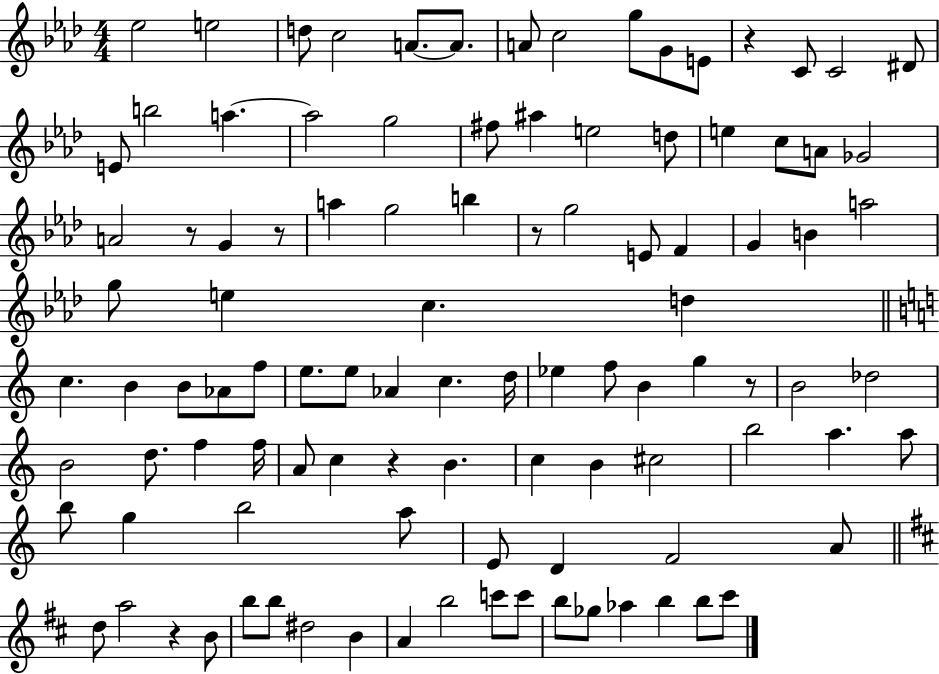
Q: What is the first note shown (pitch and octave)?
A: Eb5